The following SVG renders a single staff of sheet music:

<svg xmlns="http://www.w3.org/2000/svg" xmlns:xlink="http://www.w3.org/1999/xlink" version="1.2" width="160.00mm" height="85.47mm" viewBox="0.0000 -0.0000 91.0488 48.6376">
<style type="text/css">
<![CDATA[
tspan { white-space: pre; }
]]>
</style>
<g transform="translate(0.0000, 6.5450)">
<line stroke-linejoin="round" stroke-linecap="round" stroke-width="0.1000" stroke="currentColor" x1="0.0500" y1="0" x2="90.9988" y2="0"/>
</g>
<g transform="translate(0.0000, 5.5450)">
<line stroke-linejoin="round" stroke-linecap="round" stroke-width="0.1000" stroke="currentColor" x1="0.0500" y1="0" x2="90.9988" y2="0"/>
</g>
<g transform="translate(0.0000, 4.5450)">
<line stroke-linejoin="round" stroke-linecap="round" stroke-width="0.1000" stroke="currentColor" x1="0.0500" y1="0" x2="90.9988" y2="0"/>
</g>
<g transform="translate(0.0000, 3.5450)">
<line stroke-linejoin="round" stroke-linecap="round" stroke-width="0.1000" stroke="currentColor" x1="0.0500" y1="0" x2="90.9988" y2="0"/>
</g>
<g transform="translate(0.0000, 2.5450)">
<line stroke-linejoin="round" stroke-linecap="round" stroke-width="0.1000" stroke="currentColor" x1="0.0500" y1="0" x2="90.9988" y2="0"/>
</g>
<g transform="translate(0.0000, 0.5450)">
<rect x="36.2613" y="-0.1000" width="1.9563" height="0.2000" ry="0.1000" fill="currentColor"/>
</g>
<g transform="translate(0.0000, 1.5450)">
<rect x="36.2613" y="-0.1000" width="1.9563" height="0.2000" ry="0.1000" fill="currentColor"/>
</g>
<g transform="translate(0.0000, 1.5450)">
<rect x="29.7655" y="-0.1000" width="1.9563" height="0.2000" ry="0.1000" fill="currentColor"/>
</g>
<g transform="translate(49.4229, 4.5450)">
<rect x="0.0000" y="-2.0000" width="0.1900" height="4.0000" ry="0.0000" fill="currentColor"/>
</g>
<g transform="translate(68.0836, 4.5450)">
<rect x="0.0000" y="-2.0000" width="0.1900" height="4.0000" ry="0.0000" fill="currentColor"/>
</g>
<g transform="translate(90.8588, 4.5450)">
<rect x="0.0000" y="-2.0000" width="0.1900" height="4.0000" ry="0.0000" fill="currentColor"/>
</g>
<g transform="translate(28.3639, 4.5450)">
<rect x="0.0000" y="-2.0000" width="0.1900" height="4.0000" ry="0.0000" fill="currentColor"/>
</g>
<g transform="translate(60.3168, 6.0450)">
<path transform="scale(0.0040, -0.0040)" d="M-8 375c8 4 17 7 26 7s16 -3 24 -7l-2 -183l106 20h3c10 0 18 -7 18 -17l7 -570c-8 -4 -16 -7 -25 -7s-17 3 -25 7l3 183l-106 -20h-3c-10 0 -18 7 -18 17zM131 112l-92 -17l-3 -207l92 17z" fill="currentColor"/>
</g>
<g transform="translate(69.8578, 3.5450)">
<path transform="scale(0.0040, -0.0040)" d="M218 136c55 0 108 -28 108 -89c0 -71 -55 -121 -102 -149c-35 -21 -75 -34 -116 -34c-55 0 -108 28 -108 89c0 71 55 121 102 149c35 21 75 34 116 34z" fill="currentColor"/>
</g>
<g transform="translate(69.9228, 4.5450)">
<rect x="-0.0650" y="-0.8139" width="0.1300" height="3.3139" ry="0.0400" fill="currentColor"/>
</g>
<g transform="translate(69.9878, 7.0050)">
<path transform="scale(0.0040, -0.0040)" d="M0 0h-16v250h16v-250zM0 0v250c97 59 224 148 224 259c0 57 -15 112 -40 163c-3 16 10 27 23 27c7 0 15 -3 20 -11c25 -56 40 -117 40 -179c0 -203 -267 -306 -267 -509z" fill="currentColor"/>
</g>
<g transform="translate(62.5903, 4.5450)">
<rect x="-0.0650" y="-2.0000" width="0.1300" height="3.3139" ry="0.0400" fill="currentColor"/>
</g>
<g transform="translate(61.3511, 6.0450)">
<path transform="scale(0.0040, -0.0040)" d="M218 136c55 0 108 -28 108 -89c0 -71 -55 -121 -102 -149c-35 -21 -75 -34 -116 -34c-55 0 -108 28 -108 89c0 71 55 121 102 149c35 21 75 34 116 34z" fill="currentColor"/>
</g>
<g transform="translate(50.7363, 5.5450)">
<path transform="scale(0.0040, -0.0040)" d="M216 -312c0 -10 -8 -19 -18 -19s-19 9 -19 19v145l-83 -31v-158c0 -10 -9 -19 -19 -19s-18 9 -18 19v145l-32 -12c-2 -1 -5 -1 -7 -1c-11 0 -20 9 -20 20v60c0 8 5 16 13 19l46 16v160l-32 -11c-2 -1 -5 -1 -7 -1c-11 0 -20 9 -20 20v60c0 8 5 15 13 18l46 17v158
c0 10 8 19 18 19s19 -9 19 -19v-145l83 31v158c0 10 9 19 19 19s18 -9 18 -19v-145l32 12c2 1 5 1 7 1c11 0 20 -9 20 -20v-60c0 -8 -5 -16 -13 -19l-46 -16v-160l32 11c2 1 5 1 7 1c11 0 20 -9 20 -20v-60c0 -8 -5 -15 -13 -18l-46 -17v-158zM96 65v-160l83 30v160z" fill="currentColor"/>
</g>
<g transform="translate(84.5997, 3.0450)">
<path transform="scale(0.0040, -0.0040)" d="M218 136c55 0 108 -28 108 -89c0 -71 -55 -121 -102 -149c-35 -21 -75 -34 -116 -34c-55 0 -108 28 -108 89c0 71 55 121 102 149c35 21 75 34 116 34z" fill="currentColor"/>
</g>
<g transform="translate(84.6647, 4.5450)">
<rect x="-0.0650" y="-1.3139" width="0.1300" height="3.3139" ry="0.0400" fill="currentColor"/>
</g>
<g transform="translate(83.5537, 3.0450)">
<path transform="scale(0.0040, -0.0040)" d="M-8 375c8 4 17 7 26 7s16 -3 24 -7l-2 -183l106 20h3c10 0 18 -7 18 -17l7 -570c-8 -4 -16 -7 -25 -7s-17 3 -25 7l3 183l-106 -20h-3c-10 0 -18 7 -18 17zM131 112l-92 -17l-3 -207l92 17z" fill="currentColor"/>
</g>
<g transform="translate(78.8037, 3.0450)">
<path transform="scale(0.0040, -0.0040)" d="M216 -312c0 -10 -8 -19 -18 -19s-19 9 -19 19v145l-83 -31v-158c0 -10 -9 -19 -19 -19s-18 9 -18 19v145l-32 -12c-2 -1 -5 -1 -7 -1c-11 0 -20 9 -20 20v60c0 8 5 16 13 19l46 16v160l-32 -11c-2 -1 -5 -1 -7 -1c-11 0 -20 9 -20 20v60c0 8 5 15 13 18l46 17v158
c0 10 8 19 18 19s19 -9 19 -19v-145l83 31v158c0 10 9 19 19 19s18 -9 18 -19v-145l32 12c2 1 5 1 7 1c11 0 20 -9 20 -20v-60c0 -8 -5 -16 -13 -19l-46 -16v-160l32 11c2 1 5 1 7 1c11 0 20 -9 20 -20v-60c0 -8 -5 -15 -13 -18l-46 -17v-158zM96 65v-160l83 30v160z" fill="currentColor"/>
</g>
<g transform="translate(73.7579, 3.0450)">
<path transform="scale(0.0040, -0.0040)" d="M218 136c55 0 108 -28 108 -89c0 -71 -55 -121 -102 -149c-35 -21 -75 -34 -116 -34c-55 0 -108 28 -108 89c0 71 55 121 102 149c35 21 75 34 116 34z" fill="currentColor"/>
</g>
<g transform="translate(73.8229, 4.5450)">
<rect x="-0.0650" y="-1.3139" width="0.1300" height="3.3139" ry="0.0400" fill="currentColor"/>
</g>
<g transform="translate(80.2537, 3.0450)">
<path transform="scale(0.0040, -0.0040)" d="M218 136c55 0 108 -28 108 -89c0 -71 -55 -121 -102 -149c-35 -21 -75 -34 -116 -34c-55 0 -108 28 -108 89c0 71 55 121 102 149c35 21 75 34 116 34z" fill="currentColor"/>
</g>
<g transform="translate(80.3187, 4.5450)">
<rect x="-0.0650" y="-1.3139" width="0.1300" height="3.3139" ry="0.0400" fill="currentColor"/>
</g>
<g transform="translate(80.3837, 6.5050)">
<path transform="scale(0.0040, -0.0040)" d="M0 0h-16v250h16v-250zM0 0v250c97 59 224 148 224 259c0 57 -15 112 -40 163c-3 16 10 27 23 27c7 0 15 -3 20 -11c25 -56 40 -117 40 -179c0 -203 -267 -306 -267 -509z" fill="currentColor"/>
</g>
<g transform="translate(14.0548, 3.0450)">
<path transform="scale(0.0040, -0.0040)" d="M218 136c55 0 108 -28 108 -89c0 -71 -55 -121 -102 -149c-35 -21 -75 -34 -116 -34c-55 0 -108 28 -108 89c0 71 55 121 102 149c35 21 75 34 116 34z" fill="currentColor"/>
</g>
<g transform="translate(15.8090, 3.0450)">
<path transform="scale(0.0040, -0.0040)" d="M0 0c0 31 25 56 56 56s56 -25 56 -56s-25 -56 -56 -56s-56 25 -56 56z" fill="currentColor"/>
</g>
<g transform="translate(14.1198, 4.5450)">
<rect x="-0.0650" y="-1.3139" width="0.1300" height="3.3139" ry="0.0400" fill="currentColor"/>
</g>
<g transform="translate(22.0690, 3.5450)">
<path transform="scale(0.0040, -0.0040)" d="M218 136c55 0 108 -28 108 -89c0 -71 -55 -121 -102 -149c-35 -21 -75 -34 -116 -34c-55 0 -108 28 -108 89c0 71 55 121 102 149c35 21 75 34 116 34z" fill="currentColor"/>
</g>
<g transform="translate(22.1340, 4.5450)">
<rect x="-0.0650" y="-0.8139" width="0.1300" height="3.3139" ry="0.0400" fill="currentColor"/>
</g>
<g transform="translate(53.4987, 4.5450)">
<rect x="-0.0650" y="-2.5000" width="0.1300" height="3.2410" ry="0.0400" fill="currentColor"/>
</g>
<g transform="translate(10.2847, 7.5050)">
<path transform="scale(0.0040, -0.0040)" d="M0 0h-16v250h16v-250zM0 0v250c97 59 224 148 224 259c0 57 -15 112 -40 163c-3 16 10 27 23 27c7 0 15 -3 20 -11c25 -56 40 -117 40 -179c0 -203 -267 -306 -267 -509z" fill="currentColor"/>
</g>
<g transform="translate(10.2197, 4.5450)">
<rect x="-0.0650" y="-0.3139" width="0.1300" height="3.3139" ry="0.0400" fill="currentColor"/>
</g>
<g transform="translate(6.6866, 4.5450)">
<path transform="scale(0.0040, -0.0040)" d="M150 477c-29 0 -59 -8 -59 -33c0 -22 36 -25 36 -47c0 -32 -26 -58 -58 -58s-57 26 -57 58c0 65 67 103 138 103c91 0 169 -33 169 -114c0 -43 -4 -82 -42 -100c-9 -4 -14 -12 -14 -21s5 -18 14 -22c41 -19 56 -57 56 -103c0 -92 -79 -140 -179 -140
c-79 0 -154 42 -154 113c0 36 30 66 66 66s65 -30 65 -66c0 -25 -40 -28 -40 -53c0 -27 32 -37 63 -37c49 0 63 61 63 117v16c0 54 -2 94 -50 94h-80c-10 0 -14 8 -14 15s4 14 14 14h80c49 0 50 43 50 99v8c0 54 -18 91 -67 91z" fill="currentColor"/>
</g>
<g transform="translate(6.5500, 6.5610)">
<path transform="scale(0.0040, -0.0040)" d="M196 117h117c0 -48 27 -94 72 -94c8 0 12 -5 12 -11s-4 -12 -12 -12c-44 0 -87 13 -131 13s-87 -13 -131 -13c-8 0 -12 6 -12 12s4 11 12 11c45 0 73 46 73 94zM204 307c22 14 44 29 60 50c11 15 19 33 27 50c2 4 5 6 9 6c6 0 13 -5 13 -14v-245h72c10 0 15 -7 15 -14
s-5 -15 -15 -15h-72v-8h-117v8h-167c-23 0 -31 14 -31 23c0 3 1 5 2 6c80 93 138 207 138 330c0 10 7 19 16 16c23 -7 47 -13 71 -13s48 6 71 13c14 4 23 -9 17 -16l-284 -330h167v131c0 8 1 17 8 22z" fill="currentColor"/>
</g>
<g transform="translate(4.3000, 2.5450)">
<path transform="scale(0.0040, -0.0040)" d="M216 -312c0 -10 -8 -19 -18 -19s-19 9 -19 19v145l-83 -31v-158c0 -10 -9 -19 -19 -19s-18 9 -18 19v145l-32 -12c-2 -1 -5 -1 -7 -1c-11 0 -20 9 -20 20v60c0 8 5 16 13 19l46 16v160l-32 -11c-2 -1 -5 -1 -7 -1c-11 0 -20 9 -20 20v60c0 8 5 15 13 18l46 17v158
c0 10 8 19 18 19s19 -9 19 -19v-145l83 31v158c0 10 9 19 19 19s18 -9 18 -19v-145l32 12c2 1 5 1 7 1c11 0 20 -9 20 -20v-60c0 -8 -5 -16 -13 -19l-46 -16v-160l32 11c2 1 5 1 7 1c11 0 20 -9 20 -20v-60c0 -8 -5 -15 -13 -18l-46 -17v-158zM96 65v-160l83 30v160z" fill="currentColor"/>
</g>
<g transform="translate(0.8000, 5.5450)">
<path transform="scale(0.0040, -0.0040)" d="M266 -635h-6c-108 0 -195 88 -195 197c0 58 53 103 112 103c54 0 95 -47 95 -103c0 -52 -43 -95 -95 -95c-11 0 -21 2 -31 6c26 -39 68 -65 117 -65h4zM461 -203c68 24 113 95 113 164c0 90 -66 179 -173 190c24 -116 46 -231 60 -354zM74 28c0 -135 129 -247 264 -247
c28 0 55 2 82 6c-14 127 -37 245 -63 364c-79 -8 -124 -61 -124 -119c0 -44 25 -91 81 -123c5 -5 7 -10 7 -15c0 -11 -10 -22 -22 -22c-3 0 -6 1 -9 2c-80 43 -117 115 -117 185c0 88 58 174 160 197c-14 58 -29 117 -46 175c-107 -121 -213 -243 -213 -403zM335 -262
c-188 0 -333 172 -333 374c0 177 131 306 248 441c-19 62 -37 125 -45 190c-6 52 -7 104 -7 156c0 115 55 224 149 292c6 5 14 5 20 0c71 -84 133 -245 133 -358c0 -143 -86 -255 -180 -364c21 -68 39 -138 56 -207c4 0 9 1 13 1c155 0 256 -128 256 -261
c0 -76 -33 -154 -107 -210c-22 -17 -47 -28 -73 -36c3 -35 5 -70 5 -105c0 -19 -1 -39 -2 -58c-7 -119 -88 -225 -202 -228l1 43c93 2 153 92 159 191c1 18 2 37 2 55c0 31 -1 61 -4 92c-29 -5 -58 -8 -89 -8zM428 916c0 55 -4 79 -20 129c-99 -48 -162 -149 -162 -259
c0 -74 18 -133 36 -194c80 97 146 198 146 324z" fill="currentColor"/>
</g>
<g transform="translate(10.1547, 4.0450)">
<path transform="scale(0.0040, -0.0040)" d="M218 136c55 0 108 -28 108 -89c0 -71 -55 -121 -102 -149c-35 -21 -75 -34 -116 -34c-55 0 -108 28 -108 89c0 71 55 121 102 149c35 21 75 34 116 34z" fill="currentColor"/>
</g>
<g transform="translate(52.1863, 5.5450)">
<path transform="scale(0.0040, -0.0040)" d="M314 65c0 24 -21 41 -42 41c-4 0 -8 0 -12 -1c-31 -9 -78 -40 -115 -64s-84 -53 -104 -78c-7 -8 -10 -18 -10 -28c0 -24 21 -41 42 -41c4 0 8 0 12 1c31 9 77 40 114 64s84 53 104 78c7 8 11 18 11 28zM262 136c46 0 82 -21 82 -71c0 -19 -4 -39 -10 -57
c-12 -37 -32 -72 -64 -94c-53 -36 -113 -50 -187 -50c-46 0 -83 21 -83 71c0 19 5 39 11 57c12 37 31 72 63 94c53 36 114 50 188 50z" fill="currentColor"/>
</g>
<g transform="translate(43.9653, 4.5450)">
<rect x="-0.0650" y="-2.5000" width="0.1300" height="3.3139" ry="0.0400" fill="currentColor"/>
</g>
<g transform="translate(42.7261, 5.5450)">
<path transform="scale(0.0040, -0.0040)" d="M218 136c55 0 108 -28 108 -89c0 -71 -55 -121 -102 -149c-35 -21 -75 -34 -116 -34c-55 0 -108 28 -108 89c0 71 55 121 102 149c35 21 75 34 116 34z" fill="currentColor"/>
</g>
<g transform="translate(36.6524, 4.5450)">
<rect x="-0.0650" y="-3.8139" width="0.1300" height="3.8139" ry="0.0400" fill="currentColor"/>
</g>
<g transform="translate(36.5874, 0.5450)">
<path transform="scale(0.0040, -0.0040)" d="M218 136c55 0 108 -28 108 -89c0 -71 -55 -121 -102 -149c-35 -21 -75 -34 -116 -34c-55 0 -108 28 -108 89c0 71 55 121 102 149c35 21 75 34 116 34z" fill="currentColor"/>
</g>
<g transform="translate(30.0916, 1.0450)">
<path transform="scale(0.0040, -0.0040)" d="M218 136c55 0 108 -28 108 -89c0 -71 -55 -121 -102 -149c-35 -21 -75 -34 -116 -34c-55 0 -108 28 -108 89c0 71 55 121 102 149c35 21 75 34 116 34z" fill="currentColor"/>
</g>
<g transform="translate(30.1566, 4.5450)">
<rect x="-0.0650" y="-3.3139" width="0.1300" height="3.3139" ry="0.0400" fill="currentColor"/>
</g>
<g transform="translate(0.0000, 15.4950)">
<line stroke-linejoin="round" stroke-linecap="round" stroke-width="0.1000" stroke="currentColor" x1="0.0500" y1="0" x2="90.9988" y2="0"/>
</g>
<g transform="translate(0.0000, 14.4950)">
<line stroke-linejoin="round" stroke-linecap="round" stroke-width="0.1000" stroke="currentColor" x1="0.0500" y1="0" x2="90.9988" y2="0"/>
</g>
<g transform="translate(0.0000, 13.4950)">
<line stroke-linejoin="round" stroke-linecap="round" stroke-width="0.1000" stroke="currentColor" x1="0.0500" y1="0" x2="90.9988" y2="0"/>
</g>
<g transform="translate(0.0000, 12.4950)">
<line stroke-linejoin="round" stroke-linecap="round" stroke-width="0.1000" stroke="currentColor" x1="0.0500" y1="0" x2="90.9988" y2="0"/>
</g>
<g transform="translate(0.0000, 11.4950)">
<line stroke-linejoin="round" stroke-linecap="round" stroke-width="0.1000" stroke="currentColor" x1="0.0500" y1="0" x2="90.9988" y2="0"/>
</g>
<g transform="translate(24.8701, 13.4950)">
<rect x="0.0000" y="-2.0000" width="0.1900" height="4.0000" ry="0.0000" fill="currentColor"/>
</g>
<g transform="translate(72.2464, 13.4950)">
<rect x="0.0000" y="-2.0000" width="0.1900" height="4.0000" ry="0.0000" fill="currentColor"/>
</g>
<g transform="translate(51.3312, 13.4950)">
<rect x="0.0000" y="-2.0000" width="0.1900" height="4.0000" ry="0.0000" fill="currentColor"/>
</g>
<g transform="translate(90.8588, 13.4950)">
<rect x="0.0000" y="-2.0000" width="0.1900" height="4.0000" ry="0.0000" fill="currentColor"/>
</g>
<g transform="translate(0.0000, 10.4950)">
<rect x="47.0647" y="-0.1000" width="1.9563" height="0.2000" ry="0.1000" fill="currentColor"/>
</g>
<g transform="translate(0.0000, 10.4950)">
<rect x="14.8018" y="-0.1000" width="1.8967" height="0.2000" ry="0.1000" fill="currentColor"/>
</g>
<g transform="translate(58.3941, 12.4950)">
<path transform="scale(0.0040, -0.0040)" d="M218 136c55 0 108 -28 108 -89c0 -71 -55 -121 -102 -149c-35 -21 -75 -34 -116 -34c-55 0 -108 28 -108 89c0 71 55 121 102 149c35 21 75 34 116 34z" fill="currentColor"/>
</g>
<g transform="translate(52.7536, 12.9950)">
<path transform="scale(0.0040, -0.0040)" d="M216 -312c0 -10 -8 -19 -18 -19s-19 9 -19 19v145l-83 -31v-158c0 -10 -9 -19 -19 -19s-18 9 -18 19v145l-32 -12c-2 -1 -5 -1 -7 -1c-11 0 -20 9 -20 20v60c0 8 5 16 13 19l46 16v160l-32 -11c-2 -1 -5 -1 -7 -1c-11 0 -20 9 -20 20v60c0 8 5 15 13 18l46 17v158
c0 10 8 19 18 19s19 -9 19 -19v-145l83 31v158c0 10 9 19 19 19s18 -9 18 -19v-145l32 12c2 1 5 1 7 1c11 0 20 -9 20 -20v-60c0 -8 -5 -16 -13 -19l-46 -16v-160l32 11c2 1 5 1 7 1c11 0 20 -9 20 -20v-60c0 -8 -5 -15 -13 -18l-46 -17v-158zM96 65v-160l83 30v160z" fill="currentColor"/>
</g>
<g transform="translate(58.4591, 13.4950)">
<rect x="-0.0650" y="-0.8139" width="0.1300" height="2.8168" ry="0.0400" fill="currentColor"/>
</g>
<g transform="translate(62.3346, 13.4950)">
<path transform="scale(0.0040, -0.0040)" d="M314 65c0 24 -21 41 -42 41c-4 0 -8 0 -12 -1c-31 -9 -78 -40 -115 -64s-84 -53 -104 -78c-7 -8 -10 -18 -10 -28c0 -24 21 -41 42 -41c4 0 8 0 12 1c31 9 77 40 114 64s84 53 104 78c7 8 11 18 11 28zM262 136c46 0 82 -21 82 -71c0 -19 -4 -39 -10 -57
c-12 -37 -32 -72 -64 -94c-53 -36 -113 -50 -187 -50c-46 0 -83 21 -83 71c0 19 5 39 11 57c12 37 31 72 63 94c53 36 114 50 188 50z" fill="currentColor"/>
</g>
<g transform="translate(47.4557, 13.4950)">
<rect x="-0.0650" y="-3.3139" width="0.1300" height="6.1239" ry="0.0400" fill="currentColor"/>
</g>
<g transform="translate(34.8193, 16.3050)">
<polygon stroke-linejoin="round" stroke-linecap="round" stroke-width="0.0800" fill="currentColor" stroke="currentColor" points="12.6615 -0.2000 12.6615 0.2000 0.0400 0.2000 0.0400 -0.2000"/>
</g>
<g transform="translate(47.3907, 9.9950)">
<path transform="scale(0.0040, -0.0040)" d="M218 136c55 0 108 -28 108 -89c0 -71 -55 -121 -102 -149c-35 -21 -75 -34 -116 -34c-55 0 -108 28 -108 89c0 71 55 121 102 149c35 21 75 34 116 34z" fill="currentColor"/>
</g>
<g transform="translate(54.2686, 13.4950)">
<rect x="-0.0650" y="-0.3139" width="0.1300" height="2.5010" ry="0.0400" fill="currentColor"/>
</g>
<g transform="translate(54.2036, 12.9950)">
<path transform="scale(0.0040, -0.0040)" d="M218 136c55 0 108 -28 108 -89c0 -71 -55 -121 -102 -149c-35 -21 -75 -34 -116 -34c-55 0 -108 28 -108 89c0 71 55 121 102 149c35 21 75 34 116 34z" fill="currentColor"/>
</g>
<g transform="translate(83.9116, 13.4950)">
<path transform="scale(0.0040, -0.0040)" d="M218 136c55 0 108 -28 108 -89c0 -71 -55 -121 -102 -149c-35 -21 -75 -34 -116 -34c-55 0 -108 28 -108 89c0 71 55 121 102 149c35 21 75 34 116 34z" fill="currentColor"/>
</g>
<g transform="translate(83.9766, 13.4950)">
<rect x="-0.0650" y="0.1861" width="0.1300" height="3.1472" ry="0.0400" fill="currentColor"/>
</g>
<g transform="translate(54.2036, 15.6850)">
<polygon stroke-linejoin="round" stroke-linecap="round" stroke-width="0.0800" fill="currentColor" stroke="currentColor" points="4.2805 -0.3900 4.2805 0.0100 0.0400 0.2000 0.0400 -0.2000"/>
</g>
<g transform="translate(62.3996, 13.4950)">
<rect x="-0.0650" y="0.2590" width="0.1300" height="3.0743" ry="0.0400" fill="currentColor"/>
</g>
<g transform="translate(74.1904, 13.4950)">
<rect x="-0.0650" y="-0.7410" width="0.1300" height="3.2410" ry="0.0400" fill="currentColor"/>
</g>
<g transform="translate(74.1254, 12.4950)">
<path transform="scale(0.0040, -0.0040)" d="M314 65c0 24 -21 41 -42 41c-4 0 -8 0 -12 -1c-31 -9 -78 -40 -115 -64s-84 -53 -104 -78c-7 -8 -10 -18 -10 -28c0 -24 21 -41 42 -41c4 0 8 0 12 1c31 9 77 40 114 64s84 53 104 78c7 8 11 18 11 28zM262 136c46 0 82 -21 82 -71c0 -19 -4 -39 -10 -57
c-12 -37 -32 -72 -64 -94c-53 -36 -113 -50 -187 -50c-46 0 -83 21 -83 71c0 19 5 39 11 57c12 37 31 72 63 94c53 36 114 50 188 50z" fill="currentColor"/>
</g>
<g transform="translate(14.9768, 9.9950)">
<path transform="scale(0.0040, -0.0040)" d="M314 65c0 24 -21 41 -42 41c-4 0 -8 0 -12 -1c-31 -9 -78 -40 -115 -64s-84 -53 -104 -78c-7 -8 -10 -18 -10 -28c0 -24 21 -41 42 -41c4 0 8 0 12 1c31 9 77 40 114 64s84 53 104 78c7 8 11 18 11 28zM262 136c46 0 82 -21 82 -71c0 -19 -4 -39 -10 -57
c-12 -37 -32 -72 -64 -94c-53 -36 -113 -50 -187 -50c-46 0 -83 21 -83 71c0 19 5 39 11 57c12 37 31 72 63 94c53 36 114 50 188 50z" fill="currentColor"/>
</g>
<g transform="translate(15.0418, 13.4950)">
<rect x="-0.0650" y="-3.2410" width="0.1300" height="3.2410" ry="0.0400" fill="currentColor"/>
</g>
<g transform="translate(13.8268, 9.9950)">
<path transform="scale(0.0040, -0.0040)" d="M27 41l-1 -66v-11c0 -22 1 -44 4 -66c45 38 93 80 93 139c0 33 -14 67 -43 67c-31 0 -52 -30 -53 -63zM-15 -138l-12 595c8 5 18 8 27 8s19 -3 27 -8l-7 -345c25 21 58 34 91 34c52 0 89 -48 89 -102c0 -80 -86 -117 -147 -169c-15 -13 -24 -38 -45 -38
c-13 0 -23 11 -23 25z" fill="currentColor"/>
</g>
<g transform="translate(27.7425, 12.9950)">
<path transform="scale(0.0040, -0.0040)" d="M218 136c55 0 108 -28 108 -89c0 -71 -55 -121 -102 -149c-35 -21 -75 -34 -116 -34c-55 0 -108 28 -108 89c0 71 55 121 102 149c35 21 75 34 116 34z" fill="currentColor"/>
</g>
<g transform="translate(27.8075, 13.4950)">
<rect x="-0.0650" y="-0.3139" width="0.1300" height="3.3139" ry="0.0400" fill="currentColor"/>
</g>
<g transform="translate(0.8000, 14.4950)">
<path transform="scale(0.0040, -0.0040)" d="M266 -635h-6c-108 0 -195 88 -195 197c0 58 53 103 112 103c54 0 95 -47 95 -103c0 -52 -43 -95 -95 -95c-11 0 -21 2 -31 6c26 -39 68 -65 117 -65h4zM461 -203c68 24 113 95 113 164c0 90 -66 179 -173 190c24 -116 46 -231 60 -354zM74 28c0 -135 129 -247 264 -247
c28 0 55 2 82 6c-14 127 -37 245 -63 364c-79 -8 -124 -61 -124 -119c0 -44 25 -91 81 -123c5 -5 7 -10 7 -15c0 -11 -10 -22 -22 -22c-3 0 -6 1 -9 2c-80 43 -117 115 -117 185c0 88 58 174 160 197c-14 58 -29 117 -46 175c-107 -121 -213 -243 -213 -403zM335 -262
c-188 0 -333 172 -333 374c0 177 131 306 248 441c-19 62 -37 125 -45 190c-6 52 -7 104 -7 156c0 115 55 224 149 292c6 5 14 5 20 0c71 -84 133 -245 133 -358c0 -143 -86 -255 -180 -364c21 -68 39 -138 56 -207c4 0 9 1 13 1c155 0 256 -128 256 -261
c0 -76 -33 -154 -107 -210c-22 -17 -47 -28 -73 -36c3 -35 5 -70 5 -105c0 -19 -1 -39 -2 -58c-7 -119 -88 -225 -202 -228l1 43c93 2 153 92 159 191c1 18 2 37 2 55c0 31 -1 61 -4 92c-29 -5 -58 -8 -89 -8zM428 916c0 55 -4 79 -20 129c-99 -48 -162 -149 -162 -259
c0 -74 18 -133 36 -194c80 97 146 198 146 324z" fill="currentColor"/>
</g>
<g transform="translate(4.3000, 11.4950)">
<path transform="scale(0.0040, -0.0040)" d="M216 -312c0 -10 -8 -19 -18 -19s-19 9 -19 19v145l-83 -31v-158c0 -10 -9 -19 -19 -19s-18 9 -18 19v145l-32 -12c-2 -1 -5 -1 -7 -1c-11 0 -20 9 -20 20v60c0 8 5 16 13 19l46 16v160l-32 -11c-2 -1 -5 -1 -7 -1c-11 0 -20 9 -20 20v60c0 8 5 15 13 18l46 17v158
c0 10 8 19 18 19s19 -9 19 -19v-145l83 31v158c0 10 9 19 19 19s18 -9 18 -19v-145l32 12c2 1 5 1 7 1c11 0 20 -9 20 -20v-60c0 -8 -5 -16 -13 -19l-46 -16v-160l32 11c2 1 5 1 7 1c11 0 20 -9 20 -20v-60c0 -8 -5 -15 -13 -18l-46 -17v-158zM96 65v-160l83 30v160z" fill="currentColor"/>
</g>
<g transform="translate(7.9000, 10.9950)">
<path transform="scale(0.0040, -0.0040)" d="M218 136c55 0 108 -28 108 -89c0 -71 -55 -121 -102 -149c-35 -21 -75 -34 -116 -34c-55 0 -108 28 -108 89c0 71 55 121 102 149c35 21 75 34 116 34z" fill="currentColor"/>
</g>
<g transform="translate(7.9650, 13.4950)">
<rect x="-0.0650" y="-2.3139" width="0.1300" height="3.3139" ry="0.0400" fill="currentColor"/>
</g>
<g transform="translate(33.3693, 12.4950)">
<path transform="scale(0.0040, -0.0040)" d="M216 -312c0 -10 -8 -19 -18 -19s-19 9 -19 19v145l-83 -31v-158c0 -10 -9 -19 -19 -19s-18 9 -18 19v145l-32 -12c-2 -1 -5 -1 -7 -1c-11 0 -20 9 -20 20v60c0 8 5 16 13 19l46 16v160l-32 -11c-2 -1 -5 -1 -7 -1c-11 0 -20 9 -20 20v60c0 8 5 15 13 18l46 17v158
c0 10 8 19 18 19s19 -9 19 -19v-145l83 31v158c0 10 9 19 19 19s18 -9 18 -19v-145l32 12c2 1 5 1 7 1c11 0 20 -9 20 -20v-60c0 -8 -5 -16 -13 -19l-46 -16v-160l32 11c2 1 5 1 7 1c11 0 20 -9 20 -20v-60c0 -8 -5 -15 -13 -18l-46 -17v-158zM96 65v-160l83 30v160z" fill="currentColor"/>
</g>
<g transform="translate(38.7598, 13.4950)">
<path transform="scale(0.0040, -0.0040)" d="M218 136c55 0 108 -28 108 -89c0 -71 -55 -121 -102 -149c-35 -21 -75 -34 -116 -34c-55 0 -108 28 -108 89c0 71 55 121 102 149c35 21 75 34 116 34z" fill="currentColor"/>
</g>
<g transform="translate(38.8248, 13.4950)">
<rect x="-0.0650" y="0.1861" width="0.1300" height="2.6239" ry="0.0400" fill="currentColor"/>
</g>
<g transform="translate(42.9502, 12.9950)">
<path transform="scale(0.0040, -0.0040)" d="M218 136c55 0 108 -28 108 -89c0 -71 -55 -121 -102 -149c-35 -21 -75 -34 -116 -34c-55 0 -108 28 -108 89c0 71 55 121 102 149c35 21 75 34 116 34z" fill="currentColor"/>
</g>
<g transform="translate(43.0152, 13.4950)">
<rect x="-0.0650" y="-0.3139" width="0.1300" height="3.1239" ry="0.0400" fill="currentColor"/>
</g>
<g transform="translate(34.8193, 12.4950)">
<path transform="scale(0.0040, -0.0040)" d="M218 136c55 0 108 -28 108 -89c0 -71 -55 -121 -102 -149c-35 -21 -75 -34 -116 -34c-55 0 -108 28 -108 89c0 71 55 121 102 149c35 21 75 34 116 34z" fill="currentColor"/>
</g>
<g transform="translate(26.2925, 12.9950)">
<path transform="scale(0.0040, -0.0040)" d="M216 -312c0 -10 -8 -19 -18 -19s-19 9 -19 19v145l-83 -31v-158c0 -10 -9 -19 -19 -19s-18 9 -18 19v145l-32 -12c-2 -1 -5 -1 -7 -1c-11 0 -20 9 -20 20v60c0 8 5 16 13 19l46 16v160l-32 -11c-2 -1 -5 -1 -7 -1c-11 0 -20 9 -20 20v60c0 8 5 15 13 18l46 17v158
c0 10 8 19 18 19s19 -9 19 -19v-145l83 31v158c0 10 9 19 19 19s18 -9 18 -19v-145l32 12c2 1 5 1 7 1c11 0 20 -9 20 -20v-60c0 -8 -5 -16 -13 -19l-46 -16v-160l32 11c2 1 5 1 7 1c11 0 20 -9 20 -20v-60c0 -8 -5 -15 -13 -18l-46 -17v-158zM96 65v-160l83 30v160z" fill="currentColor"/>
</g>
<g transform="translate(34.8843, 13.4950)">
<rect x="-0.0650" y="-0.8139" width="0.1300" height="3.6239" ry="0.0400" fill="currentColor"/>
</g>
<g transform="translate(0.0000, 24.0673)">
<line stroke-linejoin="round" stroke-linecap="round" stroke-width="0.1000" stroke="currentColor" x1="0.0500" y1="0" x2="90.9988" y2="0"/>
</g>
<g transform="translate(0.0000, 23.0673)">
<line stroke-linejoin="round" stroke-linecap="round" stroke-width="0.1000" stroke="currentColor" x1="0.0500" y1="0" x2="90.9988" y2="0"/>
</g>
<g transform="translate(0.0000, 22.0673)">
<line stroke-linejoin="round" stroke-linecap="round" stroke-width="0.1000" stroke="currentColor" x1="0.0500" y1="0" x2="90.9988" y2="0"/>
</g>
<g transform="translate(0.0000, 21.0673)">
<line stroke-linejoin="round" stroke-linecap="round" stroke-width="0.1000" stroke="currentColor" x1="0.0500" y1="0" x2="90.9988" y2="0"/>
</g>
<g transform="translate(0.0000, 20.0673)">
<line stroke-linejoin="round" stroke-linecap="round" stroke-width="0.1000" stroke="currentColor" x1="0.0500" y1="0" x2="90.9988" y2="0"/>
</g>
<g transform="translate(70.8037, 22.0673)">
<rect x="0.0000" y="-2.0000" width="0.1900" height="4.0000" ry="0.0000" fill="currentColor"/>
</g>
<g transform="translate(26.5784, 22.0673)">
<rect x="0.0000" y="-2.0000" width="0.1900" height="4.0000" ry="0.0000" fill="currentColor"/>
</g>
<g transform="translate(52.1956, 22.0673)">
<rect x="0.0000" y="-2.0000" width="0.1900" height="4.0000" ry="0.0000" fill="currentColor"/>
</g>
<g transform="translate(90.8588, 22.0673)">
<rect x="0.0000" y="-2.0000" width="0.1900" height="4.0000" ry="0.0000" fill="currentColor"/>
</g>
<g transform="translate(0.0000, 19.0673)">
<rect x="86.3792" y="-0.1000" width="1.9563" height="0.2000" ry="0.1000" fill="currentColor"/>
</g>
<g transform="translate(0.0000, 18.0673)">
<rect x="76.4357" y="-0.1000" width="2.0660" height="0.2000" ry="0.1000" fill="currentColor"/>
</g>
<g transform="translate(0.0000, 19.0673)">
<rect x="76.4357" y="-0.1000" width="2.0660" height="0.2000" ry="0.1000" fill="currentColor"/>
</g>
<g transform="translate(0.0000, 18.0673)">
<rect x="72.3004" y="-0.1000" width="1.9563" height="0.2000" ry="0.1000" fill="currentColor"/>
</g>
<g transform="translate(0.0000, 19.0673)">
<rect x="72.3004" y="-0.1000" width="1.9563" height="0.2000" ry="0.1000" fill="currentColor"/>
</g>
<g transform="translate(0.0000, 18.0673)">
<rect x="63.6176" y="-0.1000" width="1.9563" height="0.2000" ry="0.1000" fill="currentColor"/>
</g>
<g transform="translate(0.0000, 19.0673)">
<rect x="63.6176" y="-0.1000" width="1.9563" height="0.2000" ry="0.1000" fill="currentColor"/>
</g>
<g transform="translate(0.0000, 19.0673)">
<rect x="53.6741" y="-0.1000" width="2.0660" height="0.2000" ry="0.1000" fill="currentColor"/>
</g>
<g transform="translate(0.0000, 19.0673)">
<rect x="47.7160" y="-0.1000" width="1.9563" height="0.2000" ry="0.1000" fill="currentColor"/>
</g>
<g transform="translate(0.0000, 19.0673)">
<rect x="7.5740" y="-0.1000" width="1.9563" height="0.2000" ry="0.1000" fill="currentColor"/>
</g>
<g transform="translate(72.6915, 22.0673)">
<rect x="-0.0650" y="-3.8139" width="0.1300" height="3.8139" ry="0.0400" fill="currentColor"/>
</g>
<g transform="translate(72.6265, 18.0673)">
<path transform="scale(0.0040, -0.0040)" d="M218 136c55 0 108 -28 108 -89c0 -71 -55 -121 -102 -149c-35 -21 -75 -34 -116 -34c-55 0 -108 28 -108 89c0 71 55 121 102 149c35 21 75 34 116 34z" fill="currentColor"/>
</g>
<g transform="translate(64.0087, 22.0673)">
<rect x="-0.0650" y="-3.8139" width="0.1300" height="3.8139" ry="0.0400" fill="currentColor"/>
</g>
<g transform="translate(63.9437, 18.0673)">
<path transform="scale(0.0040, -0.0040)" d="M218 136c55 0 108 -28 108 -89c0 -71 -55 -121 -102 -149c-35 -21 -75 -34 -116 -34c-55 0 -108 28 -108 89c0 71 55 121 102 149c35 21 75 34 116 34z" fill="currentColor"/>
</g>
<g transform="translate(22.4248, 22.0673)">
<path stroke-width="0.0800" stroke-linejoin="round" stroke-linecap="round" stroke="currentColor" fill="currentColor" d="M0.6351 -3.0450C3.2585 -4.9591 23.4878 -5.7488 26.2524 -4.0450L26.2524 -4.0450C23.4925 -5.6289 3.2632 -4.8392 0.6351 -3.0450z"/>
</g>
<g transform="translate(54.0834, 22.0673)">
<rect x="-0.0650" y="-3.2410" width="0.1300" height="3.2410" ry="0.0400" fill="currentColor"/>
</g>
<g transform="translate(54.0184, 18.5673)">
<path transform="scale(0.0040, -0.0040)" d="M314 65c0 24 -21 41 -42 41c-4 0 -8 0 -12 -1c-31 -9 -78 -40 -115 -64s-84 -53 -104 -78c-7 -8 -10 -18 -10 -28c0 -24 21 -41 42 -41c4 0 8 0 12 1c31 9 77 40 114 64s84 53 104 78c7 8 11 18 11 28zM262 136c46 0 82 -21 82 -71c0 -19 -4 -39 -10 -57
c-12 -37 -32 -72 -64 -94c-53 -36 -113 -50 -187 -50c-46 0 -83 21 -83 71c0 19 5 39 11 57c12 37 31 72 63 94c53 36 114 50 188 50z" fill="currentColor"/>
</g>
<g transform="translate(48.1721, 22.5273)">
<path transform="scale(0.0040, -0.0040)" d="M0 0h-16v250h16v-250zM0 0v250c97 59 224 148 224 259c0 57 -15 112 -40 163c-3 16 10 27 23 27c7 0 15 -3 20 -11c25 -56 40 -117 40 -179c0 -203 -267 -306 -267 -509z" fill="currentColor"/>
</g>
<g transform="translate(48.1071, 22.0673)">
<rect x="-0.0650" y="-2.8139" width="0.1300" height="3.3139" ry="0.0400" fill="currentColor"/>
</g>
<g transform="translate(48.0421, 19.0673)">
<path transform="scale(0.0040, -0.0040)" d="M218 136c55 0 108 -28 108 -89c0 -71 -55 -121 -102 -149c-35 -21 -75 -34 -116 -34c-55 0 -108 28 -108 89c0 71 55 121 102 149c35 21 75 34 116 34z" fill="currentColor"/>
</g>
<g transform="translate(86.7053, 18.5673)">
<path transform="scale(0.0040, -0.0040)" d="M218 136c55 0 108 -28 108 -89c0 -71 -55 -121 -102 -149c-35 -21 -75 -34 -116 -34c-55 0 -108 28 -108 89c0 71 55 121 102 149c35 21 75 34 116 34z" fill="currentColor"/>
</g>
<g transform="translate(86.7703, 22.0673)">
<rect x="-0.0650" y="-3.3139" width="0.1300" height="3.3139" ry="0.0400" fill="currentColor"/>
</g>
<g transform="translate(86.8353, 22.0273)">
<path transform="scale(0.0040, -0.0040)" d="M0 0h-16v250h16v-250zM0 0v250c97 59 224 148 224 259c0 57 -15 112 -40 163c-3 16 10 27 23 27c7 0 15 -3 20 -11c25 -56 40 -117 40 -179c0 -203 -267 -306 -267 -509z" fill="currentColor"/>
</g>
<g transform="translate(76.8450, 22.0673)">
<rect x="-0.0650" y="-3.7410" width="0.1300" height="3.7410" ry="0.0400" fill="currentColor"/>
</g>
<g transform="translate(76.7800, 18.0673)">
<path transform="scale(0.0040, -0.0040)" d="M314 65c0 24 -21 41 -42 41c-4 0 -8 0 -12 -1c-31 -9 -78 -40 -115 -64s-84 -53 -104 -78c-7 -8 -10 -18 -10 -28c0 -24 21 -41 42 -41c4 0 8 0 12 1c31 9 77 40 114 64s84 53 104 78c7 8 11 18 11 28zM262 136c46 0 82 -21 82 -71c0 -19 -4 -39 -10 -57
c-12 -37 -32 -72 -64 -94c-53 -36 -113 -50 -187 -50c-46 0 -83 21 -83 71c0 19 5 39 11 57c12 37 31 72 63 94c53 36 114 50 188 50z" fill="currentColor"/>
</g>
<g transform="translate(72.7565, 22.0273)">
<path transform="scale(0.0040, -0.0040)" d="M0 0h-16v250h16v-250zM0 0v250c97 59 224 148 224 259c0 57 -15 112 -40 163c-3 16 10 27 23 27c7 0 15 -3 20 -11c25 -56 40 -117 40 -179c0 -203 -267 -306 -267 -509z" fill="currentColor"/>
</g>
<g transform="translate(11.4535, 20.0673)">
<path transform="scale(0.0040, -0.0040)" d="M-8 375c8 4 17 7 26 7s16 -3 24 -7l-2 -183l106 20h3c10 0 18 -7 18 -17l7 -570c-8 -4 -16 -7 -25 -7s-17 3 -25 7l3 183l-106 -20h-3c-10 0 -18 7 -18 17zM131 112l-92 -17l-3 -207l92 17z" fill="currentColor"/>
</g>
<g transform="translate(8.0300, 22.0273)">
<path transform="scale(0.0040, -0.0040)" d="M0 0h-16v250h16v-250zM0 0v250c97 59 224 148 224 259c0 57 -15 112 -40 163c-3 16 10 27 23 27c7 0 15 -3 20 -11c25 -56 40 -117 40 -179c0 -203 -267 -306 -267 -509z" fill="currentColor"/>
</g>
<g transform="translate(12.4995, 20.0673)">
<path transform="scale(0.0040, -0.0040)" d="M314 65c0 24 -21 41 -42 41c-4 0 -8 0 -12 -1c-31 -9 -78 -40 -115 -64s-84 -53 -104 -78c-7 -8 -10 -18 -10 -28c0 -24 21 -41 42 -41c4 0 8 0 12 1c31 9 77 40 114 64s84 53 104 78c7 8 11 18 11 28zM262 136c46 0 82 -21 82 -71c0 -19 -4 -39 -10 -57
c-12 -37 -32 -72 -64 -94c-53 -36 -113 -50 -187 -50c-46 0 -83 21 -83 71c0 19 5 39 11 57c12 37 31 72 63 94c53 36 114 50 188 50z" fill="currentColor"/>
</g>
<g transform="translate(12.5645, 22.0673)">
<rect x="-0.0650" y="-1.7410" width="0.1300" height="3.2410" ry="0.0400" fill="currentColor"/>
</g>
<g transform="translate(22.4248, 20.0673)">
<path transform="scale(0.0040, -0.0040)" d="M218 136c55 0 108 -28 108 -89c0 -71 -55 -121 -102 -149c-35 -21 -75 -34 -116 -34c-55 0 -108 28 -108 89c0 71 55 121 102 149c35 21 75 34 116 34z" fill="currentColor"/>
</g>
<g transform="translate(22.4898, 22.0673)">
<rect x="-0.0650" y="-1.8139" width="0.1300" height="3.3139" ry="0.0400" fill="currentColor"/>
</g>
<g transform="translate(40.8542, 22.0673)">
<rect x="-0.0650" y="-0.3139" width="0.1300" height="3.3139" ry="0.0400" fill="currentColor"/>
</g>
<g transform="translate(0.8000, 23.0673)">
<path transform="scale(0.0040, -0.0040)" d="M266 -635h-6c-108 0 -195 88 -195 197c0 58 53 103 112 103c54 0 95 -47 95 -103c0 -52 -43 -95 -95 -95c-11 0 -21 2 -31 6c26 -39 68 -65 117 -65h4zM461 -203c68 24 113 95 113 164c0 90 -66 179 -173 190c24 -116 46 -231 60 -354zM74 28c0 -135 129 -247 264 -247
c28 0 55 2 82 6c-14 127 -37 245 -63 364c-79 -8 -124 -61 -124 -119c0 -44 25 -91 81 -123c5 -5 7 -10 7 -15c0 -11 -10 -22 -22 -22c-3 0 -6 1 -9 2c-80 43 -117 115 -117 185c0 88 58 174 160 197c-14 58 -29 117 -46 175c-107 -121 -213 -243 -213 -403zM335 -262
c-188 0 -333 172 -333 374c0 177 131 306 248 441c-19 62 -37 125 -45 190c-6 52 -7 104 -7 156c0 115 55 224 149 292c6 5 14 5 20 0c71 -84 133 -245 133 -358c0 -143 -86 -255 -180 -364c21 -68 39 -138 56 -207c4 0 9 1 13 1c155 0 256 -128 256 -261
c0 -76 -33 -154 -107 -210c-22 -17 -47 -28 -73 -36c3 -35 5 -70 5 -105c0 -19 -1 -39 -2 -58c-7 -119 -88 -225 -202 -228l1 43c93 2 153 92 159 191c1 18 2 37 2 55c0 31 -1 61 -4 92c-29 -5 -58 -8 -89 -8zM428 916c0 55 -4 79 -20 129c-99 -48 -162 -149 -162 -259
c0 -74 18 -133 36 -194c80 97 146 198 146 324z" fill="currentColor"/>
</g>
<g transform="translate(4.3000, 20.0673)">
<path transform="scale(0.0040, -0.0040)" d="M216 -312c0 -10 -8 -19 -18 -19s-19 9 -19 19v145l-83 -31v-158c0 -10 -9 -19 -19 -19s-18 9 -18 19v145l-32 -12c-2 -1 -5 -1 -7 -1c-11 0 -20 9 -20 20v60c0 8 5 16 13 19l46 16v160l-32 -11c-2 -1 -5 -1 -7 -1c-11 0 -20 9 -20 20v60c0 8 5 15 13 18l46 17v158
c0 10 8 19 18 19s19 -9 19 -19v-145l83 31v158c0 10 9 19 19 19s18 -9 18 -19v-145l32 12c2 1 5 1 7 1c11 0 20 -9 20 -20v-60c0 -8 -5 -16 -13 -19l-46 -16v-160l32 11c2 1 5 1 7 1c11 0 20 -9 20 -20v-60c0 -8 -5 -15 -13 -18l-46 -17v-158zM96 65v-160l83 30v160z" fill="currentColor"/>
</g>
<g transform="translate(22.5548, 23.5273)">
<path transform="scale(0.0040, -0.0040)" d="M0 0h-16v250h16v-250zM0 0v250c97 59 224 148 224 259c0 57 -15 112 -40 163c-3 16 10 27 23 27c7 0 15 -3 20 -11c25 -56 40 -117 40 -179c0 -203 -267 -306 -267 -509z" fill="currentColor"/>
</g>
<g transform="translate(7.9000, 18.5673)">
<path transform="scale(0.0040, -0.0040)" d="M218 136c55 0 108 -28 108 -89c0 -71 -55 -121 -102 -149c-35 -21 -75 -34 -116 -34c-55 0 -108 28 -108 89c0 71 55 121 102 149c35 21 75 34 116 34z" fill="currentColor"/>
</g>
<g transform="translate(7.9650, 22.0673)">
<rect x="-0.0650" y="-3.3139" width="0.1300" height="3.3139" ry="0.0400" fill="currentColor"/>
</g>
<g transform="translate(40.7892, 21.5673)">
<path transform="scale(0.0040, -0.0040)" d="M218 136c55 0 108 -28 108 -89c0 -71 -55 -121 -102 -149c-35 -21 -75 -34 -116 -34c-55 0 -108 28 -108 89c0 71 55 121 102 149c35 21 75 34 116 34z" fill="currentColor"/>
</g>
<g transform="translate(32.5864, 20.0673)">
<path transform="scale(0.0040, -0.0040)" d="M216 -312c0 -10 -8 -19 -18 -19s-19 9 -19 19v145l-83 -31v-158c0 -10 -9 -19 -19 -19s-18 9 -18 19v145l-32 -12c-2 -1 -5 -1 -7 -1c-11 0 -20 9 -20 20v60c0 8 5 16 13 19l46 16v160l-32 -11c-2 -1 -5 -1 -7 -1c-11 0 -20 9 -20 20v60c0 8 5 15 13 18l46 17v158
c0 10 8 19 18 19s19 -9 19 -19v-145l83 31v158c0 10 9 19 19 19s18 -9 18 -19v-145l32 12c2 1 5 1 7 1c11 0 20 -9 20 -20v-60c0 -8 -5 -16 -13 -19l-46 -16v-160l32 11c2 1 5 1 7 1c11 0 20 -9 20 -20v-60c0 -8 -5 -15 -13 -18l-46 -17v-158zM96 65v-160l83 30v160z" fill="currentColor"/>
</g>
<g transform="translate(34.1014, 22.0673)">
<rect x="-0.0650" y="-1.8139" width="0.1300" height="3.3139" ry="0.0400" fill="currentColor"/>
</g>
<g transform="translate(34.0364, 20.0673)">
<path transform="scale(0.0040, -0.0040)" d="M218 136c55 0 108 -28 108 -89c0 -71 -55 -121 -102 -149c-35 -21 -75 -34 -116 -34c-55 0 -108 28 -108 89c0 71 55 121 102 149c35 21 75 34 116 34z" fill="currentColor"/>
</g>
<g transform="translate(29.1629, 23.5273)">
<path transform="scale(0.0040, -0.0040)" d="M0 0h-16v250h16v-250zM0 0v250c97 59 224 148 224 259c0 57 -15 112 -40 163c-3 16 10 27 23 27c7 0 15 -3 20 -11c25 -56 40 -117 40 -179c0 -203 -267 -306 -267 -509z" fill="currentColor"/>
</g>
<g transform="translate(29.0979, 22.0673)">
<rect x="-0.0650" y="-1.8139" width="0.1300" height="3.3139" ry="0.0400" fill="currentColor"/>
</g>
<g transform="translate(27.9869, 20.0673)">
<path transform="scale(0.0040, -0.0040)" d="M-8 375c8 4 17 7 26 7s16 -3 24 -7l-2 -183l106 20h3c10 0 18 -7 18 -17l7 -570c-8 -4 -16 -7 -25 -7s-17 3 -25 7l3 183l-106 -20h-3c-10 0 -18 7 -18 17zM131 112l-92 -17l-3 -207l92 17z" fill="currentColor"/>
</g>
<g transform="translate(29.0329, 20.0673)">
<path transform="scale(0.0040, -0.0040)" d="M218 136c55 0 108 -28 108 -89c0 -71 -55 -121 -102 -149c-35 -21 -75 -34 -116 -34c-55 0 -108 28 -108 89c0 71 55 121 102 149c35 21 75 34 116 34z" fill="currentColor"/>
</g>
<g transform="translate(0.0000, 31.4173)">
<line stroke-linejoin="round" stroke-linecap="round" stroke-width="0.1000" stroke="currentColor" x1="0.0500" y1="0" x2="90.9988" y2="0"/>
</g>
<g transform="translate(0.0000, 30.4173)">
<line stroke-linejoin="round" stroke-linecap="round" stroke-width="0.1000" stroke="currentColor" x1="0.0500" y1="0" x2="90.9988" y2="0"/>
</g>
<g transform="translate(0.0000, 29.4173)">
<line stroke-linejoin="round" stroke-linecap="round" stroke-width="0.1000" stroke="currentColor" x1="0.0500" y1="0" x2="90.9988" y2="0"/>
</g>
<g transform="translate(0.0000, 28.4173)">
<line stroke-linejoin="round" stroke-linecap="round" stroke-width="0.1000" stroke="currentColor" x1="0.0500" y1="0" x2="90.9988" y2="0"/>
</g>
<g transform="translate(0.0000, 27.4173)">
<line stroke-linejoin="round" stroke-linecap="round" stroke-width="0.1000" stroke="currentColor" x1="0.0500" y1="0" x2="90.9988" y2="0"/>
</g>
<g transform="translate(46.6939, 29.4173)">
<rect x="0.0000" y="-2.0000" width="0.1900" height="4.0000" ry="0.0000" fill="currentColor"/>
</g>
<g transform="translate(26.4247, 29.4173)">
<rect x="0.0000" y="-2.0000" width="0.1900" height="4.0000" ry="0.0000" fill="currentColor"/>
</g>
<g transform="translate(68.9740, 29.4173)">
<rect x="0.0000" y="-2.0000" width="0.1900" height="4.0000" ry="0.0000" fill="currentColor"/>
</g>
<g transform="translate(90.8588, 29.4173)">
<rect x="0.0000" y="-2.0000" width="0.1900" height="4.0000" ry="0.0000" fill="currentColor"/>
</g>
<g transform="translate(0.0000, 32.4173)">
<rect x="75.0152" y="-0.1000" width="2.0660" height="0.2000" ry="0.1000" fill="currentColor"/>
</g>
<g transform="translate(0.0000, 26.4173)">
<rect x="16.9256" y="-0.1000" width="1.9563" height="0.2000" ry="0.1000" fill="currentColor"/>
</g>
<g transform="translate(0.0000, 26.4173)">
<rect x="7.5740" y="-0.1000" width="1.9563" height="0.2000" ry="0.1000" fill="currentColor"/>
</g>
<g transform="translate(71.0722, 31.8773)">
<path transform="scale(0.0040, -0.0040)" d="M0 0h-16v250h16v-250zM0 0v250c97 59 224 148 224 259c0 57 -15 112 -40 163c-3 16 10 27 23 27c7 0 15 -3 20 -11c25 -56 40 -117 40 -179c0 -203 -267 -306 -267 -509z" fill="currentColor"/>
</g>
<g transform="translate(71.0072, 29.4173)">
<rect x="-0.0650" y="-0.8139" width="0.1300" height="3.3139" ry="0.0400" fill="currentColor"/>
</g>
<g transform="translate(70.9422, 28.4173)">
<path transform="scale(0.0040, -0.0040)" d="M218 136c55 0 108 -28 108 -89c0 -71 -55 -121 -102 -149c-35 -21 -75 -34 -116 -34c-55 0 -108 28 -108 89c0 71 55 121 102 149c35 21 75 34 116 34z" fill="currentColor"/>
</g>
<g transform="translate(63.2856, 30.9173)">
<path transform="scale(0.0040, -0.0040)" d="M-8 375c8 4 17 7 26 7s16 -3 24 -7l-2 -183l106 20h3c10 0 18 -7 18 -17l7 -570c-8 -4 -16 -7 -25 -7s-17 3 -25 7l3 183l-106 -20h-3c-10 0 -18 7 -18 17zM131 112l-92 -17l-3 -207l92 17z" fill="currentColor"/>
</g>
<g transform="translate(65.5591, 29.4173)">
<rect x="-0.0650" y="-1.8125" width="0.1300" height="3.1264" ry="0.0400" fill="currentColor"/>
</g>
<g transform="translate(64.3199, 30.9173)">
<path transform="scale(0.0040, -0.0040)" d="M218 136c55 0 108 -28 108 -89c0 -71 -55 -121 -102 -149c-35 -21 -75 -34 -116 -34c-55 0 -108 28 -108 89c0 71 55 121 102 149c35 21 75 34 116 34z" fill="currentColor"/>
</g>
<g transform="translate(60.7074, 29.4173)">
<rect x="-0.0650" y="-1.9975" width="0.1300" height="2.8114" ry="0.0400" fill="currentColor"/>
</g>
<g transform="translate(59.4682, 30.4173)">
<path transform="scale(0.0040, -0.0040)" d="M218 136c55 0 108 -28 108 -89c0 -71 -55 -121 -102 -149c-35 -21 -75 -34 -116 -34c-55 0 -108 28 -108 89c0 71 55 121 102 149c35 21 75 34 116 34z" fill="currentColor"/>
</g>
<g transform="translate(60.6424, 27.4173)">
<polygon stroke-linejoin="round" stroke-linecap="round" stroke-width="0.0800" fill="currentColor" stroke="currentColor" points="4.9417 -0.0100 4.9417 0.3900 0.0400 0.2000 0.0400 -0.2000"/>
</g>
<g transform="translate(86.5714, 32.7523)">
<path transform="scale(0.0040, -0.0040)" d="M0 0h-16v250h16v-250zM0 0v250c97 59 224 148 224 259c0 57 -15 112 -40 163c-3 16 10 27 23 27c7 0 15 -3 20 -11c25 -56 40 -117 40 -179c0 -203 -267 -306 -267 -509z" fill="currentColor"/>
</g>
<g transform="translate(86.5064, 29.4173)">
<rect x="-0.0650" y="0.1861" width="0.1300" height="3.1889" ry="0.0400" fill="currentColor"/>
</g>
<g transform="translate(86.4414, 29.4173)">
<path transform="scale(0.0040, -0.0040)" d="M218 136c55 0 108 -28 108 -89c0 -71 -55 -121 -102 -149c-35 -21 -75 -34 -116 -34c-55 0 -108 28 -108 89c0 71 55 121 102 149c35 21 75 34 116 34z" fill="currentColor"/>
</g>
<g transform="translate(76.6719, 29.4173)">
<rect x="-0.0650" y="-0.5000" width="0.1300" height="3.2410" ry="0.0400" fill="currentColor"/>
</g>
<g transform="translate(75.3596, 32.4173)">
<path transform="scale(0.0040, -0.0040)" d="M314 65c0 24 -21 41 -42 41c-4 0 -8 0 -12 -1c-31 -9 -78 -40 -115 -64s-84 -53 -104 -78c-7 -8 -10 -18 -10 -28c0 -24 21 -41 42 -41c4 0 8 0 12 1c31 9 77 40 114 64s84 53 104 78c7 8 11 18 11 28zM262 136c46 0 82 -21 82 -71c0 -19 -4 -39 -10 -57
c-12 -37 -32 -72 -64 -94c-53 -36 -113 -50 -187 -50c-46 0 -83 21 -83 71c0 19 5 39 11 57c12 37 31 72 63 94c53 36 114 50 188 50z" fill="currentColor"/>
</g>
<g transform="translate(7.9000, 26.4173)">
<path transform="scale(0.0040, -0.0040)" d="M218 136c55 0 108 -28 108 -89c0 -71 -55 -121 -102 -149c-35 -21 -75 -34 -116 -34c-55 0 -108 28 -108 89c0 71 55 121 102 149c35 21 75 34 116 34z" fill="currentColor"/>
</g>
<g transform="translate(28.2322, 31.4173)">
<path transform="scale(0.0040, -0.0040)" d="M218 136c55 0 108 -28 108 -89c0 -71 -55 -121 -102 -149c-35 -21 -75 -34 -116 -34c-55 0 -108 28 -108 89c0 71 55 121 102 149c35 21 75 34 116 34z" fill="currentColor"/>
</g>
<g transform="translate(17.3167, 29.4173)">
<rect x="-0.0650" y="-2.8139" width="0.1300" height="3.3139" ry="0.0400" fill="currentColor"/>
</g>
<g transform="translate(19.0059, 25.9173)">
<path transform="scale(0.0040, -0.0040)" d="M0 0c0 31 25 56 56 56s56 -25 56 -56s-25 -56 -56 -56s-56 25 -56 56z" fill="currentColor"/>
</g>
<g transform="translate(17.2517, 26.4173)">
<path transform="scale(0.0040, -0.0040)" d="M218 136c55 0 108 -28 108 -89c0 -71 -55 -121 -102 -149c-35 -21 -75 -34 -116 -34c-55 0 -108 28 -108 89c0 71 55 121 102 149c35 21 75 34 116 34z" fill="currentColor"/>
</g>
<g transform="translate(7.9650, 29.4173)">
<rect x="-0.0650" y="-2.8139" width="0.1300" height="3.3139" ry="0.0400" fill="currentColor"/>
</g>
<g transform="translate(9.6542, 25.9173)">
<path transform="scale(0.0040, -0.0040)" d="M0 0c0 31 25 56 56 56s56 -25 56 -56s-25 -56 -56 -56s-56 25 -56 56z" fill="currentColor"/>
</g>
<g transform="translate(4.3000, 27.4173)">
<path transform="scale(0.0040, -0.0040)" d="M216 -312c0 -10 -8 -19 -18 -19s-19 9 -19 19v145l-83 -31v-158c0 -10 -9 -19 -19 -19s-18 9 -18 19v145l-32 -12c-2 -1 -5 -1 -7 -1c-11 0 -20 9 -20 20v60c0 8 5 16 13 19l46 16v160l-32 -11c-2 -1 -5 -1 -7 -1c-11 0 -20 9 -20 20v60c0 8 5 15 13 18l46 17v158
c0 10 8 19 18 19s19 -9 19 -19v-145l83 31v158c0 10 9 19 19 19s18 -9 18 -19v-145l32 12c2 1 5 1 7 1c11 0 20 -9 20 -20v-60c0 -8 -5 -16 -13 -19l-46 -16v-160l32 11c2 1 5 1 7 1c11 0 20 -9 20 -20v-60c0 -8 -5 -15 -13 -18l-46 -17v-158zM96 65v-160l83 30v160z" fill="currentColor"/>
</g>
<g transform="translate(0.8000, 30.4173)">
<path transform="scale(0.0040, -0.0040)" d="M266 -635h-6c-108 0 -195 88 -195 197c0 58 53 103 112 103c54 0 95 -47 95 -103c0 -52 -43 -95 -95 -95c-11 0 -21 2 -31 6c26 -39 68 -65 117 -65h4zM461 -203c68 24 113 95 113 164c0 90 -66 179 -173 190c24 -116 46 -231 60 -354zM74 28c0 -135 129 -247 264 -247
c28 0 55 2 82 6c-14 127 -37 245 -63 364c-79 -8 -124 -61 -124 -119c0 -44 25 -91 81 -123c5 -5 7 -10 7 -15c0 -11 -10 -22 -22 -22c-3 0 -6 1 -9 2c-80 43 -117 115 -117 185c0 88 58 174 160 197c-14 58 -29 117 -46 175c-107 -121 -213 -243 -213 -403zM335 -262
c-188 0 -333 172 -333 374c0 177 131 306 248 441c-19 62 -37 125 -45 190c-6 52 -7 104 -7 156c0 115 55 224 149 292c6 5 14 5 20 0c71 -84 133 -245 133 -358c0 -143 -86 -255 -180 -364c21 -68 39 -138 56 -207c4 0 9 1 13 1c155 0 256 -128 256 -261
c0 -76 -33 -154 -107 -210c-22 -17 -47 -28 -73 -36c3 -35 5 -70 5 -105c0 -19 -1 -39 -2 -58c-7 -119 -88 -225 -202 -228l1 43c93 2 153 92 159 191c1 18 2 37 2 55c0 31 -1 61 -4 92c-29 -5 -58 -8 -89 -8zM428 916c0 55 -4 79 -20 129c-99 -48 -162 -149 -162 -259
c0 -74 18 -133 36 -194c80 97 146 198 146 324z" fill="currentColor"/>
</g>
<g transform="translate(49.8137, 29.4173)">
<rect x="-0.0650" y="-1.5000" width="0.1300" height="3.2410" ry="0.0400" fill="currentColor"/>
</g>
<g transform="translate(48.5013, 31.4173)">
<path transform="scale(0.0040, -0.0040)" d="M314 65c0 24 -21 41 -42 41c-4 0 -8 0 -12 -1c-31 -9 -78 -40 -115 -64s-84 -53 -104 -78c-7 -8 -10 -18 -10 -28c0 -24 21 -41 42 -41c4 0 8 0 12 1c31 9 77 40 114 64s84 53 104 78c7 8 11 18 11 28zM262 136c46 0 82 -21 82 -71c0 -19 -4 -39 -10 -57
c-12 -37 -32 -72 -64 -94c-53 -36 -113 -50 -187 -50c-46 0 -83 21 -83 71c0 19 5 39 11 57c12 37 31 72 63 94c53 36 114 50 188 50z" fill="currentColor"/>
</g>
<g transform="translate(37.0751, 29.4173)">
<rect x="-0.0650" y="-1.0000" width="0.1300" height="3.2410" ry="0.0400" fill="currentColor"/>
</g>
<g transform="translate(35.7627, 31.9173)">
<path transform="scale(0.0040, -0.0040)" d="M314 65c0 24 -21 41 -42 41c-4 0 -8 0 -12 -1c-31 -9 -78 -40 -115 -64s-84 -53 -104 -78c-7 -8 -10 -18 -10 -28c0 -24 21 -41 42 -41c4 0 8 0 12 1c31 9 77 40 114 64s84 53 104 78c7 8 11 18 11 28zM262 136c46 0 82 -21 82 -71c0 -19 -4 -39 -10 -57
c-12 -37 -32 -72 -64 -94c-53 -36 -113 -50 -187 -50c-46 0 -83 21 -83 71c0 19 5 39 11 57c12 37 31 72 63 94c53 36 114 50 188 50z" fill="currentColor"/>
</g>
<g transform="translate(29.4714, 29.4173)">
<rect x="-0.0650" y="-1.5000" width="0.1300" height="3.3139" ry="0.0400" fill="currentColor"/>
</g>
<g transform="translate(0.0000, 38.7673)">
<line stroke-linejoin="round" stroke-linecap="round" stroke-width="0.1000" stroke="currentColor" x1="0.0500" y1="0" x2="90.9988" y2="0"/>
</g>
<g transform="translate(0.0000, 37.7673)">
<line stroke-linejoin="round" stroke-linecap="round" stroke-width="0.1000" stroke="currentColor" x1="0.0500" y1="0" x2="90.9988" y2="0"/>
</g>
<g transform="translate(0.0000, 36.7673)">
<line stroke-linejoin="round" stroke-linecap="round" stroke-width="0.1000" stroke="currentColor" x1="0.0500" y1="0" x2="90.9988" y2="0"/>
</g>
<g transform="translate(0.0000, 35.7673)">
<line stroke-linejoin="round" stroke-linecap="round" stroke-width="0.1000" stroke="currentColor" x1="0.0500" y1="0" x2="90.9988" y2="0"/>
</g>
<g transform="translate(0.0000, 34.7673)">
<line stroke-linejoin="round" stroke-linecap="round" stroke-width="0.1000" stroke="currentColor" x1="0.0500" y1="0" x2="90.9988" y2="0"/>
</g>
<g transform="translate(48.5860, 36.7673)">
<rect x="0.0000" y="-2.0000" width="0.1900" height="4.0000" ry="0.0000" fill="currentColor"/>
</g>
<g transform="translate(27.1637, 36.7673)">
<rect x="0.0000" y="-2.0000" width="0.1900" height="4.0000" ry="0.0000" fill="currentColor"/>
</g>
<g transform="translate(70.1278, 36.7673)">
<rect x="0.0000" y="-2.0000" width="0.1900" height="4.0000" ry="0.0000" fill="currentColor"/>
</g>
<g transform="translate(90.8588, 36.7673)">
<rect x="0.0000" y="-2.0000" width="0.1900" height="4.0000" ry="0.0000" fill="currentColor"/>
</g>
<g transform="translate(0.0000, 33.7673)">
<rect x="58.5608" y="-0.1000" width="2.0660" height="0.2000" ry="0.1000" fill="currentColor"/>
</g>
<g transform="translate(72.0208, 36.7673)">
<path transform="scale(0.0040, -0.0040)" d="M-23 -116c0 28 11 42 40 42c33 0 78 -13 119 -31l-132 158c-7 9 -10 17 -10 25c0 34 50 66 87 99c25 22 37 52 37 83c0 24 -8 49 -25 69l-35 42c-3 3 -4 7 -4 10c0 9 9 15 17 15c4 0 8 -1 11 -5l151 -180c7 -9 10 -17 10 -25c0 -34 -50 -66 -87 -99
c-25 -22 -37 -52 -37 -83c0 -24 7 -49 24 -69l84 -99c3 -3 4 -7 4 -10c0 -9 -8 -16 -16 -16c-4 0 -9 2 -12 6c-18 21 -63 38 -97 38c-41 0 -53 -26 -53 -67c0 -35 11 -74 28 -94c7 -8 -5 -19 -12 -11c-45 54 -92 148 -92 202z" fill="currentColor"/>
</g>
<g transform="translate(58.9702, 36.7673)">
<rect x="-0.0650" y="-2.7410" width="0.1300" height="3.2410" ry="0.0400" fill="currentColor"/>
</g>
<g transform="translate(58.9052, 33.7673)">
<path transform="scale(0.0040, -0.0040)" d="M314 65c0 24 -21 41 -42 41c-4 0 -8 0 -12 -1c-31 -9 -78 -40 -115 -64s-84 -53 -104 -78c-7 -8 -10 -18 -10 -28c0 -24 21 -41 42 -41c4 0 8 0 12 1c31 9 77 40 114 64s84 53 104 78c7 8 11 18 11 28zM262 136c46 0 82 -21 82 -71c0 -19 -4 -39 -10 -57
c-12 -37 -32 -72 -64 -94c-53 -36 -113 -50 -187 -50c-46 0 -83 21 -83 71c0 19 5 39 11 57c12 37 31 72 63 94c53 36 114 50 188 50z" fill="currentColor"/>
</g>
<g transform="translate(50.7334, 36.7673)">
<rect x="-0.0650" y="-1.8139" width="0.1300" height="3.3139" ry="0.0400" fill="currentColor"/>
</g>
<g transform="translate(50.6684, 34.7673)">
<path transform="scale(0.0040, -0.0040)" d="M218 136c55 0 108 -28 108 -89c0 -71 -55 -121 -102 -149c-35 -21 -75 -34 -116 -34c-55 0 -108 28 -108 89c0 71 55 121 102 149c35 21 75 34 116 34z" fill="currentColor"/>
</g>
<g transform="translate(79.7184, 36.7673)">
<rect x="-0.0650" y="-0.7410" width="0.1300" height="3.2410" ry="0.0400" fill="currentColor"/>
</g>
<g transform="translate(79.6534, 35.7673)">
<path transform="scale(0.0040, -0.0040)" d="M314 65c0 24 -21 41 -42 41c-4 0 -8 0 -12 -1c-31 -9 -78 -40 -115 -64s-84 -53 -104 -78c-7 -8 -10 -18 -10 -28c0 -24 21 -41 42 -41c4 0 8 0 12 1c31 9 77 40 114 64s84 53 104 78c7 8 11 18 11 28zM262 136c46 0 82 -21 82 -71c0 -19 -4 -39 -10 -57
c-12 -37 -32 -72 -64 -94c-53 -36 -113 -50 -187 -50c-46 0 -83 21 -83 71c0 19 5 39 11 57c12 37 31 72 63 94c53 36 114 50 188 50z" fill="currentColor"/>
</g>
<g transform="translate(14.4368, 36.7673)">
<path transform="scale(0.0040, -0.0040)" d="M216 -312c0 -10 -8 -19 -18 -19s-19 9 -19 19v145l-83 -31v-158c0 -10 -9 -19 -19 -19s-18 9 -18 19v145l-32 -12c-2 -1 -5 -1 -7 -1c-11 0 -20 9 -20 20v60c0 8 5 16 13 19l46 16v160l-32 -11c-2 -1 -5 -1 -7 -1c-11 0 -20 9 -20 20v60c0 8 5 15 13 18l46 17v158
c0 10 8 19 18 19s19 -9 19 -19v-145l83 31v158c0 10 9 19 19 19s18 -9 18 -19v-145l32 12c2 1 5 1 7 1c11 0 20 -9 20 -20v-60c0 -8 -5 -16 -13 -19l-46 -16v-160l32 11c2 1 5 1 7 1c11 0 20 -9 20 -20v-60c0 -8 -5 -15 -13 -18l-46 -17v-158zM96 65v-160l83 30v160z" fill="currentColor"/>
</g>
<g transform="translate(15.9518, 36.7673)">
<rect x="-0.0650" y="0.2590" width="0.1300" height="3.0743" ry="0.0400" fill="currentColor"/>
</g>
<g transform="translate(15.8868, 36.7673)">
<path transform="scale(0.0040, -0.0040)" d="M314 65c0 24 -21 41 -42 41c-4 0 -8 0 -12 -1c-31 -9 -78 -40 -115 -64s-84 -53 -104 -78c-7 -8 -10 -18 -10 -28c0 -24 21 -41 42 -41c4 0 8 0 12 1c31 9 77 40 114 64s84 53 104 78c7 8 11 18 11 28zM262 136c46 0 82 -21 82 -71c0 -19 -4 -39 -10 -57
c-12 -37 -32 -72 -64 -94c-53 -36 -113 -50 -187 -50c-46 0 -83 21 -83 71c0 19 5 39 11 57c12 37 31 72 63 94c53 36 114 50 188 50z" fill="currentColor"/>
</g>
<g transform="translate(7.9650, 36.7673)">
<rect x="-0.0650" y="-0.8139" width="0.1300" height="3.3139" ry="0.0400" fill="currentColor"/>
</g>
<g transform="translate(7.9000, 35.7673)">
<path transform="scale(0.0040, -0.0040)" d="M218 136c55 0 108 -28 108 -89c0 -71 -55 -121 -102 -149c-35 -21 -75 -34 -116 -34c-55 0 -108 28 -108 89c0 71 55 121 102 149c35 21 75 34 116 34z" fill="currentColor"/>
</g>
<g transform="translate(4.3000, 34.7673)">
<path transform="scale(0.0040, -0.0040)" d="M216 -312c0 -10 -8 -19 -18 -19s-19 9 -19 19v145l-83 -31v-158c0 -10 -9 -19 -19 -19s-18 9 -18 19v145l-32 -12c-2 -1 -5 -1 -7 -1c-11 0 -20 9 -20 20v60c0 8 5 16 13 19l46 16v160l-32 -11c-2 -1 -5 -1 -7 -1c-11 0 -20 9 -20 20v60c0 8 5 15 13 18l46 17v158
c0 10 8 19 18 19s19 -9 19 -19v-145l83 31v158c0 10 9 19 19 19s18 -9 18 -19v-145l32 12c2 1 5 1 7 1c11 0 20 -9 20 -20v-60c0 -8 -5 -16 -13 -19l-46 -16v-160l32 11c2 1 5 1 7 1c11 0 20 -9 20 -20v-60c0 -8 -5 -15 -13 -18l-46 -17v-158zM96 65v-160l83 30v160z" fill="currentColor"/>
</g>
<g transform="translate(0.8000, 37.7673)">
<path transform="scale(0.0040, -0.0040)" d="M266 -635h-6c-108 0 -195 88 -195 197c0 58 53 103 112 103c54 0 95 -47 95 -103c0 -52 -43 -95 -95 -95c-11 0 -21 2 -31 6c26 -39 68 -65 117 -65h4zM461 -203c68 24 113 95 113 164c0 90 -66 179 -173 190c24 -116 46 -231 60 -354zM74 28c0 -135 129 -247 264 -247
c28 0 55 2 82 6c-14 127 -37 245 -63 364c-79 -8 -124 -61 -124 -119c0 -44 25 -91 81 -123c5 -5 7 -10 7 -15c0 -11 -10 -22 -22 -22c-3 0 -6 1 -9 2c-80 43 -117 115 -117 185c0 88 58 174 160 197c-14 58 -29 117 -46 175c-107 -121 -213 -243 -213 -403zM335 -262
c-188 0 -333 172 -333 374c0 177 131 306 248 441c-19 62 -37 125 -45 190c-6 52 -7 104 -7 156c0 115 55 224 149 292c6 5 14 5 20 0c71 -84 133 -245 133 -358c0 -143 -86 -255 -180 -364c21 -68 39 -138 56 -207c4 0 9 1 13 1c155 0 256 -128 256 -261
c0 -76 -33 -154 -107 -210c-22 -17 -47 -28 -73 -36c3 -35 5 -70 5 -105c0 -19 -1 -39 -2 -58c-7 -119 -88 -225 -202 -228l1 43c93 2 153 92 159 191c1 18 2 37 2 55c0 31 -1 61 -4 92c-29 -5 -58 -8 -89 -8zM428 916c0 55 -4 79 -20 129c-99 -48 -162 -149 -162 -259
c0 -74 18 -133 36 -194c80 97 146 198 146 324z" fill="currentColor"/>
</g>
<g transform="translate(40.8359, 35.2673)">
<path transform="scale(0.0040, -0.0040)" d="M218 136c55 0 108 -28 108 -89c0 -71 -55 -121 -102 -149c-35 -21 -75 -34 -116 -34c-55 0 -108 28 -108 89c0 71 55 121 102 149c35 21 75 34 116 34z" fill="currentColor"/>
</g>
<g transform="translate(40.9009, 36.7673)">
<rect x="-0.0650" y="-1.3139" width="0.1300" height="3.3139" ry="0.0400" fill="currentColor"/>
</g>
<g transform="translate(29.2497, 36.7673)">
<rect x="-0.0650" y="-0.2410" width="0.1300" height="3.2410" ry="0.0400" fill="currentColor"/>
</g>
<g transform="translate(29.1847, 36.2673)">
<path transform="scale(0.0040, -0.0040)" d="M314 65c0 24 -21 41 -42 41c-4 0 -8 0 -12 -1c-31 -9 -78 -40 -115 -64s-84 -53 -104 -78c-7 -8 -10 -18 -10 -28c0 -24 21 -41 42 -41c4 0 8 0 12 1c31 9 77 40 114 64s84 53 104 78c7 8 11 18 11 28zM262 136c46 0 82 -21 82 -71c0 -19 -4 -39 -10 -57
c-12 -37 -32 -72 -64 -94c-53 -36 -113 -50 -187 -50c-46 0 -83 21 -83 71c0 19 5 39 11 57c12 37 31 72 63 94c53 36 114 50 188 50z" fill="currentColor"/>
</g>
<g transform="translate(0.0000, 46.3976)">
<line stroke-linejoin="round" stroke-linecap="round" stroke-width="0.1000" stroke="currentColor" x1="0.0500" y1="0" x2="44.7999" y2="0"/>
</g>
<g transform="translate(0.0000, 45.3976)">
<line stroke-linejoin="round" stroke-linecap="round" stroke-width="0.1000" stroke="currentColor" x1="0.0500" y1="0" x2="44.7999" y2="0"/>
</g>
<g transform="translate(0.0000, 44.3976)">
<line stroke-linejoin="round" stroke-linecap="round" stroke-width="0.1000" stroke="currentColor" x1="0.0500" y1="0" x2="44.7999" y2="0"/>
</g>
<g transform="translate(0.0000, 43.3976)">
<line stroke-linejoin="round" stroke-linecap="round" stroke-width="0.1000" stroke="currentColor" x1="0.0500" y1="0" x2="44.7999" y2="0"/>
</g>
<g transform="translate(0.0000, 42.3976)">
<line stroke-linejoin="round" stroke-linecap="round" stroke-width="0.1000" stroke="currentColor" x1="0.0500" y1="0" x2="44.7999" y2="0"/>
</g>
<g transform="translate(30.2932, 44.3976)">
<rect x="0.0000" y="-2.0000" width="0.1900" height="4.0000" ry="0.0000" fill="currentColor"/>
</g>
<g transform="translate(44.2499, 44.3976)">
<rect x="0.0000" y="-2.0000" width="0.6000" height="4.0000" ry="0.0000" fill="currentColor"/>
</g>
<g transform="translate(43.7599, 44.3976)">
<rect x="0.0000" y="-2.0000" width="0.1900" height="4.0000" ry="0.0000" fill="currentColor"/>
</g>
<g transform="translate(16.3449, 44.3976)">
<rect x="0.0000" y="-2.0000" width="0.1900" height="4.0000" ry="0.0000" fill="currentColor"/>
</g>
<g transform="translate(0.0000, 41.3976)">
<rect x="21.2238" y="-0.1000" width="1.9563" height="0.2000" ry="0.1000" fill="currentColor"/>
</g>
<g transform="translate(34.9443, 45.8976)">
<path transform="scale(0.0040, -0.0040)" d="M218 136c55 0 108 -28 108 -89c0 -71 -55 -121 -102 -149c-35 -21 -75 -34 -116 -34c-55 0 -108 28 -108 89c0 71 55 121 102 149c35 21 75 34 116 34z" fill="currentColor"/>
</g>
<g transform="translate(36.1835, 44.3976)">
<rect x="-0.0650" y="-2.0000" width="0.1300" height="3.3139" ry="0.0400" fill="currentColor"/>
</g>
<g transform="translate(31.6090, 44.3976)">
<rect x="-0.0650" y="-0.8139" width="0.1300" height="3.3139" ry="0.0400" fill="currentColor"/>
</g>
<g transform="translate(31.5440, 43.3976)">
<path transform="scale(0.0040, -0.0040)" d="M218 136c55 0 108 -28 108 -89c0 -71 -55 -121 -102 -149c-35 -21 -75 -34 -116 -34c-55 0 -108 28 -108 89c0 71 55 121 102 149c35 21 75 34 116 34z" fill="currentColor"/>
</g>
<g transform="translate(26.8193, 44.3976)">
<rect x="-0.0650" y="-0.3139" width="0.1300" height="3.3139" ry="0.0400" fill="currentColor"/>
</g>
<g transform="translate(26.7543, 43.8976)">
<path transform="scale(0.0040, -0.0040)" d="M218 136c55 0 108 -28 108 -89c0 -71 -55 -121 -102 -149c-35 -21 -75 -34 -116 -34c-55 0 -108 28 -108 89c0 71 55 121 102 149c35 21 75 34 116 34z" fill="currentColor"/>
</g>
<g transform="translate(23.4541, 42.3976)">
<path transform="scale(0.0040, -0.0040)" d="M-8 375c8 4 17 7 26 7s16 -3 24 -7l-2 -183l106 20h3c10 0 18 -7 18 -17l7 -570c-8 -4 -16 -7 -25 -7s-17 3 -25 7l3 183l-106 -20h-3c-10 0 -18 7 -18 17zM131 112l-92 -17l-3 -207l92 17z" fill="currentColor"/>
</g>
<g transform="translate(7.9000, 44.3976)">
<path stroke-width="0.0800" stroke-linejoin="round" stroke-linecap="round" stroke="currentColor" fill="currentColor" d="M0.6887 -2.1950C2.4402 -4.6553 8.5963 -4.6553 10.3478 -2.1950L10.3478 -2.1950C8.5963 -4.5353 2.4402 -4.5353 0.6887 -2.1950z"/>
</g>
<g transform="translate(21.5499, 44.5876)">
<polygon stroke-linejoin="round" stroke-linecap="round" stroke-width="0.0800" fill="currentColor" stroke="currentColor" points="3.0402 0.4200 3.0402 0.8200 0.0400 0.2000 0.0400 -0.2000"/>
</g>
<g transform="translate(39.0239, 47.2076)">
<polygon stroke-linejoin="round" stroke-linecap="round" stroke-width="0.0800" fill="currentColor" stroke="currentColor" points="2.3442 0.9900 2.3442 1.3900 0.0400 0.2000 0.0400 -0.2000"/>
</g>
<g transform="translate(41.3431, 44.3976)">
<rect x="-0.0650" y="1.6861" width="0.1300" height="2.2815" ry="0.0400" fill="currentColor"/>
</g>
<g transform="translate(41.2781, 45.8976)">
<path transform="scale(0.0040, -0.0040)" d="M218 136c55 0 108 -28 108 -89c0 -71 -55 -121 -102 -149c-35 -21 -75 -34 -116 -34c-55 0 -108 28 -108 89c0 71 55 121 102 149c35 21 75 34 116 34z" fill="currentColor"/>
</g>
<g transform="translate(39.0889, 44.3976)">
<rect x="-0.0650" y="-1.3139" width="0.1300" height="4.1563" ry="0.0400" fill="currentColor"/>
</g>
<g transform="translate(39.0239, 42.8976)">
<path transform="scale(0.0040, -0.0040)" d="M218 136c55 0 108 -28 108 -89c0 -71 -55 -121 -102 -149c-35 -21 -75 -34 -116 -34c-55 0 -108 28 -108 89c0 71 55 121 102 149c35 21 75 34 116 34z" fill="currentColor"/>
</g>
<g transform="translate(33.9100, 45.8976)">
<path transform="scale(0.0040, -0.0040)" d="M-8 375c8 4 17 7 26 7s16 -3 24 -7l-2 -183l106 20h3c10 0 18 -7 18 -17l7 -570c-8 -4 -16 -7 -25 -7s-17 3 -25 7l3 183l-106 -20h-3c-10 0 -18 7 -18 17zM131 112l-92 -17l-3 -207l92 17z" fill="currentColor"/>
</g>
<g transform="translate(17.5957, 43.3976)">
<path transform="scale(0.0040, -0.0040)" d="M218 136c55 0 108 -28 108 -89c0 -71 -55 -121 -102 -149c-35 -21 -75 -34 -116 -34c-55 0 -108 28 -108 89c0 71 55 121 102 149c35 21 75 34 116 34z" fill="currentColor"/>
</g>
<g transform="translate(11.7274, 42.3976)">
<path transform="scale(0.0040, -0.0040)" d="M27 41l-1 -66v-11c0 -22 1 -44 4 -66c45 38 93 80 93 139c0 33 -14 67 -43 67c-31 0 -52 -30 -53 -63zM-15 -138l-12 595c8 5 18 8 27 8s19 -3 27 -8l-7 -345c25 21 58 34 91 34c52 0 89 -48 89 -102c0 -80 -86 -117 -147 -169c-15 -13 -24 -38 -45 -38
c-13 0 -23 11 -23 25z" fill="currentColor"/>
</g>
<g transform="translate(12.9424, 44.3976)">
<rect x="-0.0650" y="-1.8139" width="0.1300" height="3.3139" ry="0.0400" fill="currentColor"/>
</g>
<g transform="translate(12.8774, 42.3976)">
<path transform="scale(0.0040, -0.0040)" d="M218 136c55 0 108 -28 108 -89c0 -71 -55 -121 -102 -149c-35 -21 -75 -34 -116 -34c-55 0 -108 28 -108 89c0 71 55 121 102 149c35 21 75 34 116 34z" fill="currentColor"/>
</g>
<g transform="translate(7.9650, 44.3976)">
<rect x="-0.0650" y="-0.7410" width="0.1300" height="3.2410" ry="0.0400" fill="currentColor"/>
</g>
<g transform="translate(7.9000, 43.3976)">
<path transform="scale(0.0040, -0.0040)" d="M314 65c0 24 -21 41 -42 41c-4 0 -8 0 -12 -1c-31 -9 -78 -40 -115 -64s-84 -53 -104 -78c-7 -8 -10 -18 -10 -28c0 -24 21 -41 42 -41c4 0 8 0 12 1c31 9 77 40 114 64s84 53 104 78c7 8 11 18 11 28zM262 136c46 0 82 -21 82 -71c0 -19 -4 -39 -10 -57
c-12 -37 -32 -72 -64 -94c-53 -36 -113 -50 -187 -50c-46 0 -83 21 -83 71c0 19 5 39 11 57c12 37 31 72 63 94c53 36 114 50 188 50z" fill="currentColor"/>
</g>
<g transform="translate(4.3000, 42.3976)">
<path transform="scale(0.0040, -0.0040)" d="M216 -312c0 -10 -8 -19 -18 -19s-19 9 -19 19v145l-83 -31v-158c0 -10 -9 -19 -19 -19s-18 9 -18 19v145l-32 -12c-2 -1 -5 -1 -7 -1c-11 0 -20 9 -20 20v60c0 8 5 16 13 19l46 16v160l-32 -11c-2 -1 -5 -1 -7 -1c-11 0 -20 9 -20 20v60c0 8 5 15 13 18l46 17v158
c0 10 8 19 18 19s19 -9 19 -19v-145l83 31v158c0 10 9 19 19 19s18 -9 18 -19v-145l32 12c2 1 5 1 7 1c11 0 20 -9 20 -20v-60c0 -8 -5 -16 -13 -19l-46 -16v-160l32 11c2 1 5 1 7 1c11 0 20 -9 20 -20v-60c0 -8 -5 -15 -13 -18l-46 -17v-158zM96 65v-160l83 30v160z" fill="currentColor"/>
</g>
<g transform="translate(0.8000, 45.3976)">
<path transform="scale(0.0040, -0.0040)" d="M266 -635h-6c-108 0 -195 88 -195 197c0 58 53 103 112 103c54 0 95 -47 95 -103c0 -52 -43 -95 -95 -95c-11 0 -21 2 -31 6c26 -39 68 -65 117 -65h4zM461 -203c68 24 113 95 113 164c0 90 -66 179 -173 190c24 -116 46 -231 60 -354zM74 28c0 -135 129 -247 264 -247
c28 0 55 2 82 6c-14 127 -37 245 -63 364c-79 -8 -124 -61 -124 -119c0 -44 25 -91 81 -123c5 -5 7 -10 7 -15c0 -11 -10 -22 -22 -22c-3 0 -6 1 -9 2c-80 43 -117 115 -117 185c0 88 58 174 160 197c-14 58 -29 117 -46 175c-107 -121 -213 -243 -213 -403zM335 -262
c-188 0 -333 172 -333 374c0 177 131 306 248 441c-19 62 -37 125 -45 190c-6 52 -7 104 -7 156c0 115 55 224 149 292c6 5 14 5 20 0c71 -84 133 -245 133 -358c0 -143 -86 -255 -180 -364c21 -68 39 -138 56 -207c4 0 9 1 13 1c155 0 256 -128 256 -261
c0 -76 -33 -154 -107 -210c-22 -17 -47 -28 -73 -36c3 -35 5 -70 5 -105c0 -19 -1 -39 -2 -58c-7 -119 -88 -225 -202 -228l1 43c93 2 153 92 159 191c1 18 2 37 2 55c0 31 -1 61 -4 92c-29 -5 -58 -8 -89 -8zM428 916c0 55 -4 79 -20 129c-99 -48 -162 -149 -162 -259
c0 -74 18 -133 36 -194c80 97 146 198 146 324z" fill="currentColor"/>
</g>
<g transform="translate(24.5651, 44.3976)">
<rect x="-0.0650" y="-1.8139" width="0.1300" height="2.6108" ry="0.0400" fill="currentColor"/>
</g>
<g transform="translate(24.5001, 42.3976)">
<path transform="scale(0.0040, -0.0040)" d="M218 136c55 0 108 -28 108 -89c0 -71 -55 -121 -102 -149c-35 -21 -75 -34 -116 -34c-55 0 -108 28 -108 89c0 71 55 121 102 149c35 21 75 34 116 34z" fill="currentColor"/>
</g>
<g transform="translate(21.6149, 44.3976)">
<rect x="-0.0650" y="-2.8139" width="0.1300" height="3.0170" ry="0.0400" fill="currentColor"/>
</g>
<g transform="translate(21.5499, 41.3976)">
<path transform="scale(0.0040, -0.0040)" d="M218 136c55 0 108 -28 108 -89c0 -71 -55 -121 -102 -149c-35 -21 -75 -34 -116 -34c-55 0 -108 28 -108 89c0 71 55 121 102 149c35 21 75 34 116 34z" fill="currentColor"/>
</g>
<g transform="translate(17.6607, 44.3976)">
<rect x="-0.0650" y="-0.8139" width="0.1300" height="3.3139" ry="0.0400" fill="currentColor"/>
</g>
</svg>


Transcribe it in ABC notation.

X:1
T:
M:3/4
L:1/8
K:G
c e3 d2 | b2 c'2 G2 | ^G4 =F2 | d e2 ^e =e2 |
g2 _b4 | ^c2 ^d B ^c b | ^c d B4 | d4 B2 |
b =f4 (=f | =f ^f2 c2 a) | b4 c'2 | c' c'4 b |
a3 a3 | E2 D4 | E4 G =F | d C4 B |
d2 ^B4 | c4 e2 | f2 a4 | z2 d4 |
(d4 _f2 | d2) a =f c2 | d2 =F2 e =F |]